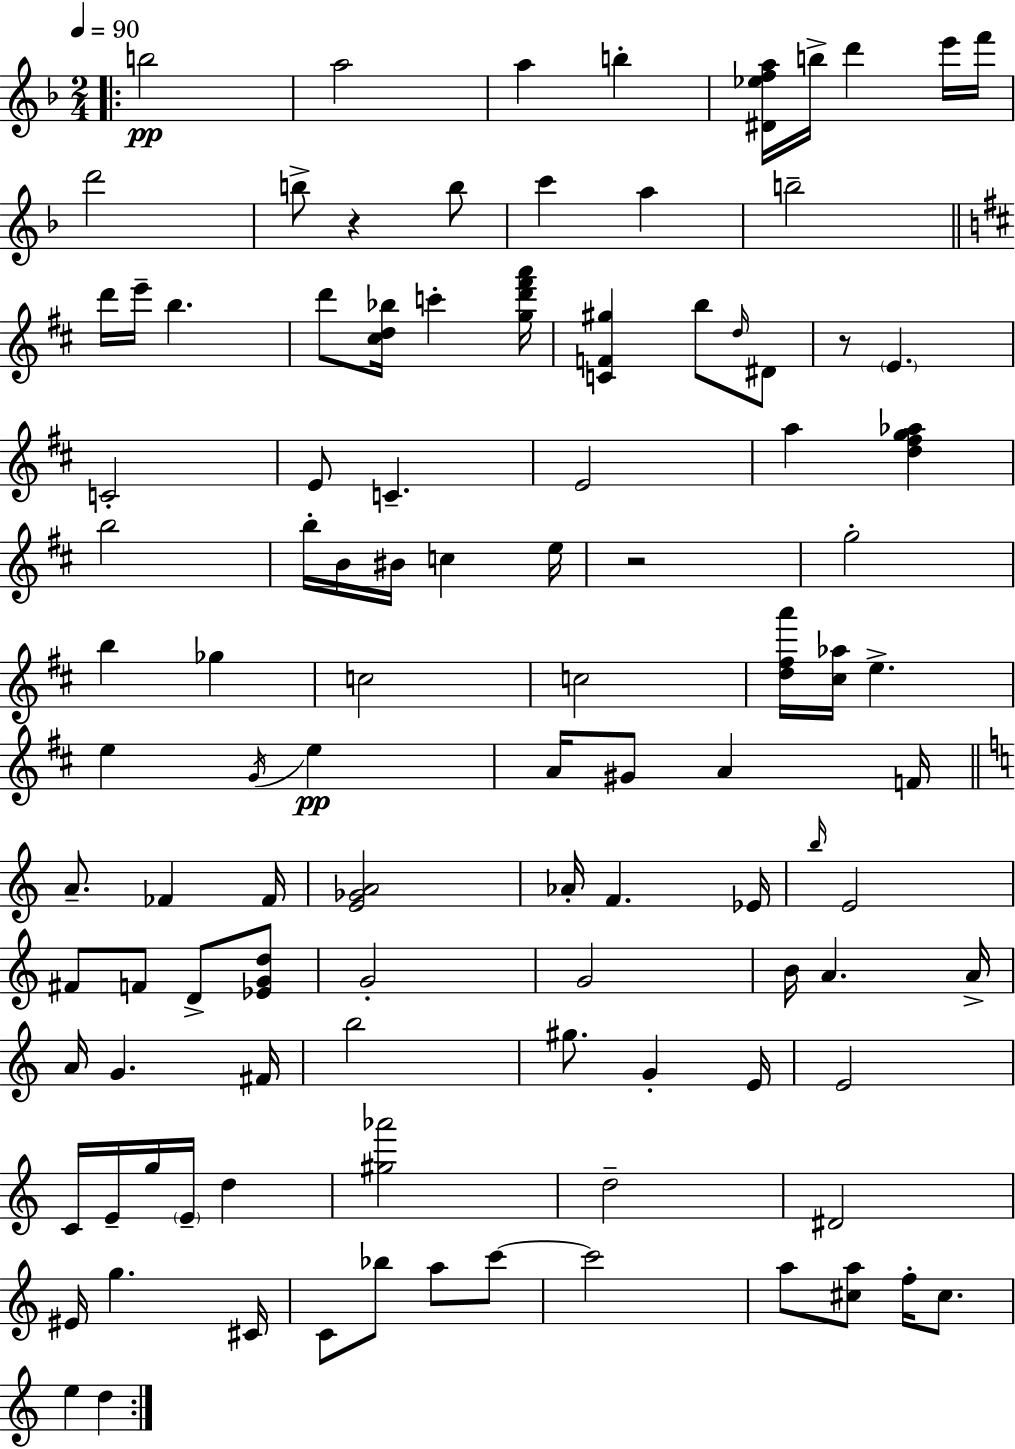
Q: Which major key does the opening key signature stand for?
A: F major